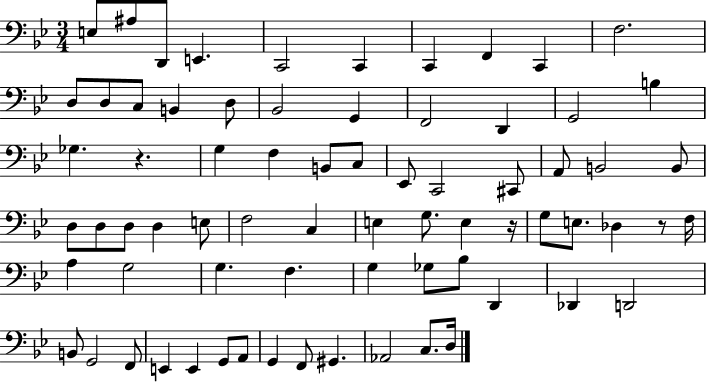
{
  \clef bass
  \numericTimeSignature
  \time 3/4
  \key bes \major
  e8 ais8 d,8 e,4. | c,2 c,4 | c,4 f,4 c,4 | f2. | \break d8 d8 c8 b,4 d8 | bes,2 g,4 | f,2 d,4 | g,2 b4 | \break ges4. r4. | g4 f4 b,8 c8 | ees,8 c,2 cis,8 | a,8 b,2 b,8 | \break d8 d8 d8 d4 e8 | f2 c4 | e4 g8. e4 r16 | g8 e8. des4 r8 f16 | \break a4 g2 | g4. f4. | g4 ges8 bes8 d,4 | des,4 d,2 | \break b,8 g,2 f,8 | e,4 e,4 g,8 a,8 | g,4 f,8 gis,4. | aes,2 c8. d16 | \break \bar "|."
}